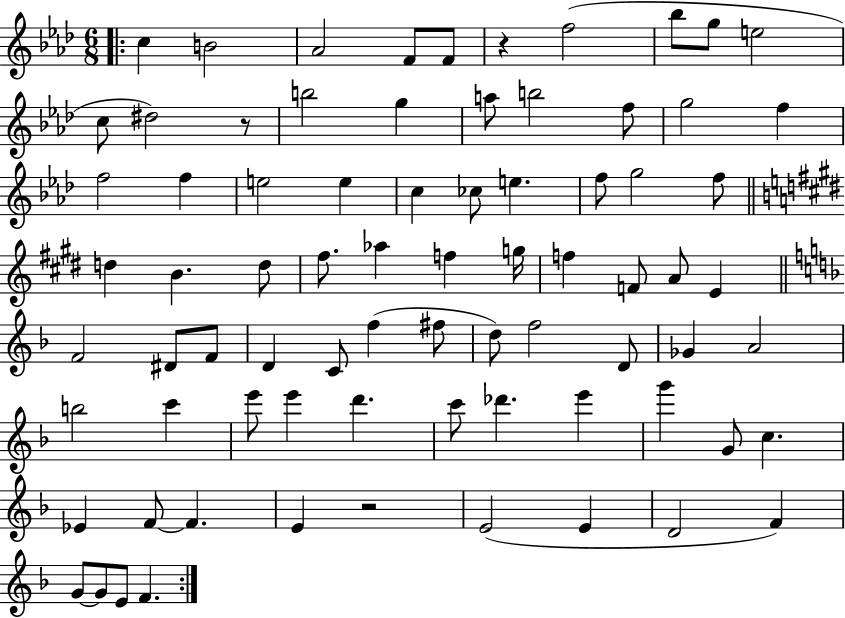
C5/q B4/h Ab4/h F4/e F4/e R/q F5/h Bb5/e G5/e E5/h C5/e D#5/h R/e B5/h G5/q A5/e B5/h F5/e G5/h F5/q F5/h F5/q E5/h E5/q C5/q Cb5/e E5/q. F5/e G5/h F5/e D5/q B4/q. D5/e F#5/e. Ab5/q F5/q G5/s F5/q F4/e A4/e E4/q F4/h D#4/e F4/e D4/q C4/e F5/q F#5/e D5/e F5/h D4/e Gb4/q A4/h B5/h C6/q E6/e E6/q D6/q. C6/e Db6/q. E6/q G6/q G4/e C5/q. Eb4/q F4/e F4/q. E4/q R/h E4/h E4/q D4/h F4/q G4/e G4/e E4/e F4/q.